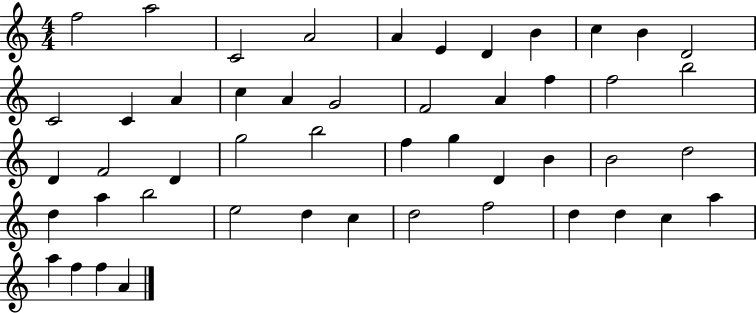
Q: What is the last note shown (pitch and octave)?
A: A4